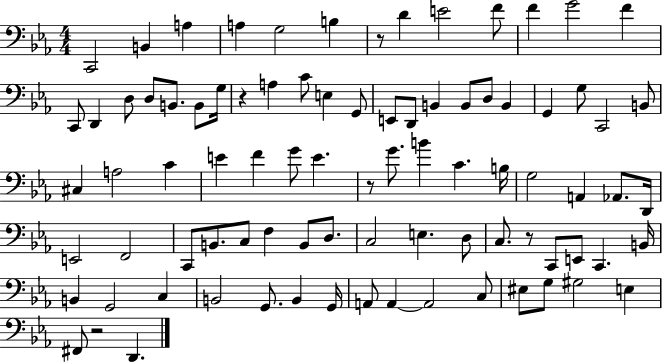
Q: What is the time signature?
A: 4/4